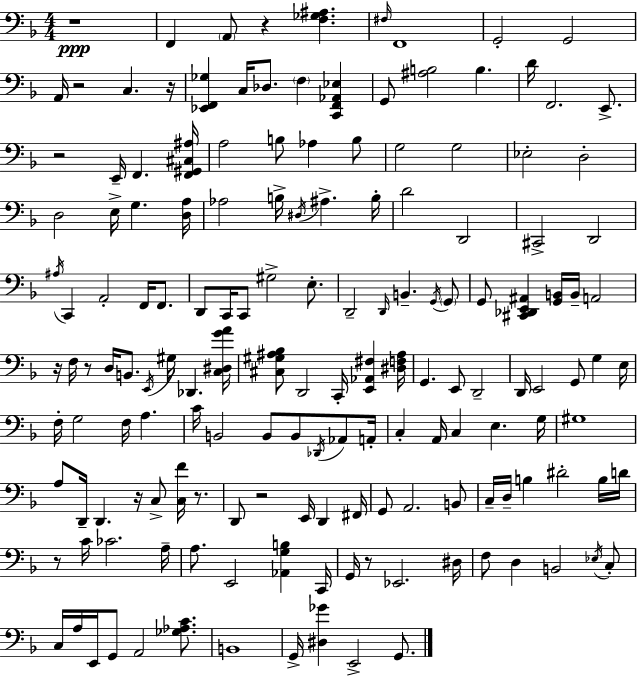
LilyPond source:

{
  \clef bass
  \numericTimeSignature
  \time 4/4
  \key d \minor
  r1\ppp | f,4 \parenthesize a,8 r4 <f ges ais>4. | \grace { fis16 } f,1 | g,2-. g,2 | \break a,16 r2 c4. r16 | <ees, f, ges>4 c16 des8. \parenthesize f4 <c, f, aes, ees>4 | g,8 <ais b>2 b4. | d'16 f,2. e,8.-> | \break r2 e,16-- f,4. <f, gis, cis ais>16 | a2 b8 aes4 b8 | g2 g2 | ees2-. d2-. | \break d2 e16-> g4. <d a>16 | aes2 b16-> \acciaccatura { dis16 } ais4.-> b16-. | d'2 d,2 | cis,2-> d,2 | \break \acciaccatura { ais16 } c,4 a,2-. f,16 f,8. | d,8 c,16 c,8 gis2-> e8.-. | d,2-- \grace { d,16 } b,4.-- \acciaccatura { g,16 } \parenthesize g,8 | g,8 <cis, des, e, ais,>4 <g, b,>16 b,16-- a,2 | \break r16 f16 r8 d16 b,8. \acciaccatura { e,16 } gis16 des,4. <c dis g' a'>16 | <cis gis ais bes>8 d,2 c,16-. <e, aes, fis>4 <dis f ais>16 | g,4. e,8 d,2-- | d,16 e,2 g,8 g4 e16 | \break f16-. g2 f16 a4. | c'16 b,2 b,8 b,8 \acciaccatura { des,16 } aes,8 a,16-. | c4-. a,16 c4 e4. g16 | gis1 | \break a8 d,16-- d,4. r16 c8-> <c f'>16 r8. | d,8 r2 e,16 d,4 fis,16 | g,8 a,2. b,8 | c16-- d16-- b4 dis'2-. b16 d'16 | \break r8 c'16 ces'2. a16-- | a8. e,2 <aes, g b>4 c,16 | g,16 r8 ees,2. dis16 | f8 d4 b,2 \acciaccatura { ees16 } c8-. | \break c16 a16 e,16 g,8 a,2 <ges aes c'>8. | b,1 | g,16-> <dis ges'>4 e,2-> g,8. | \bar "|."
}